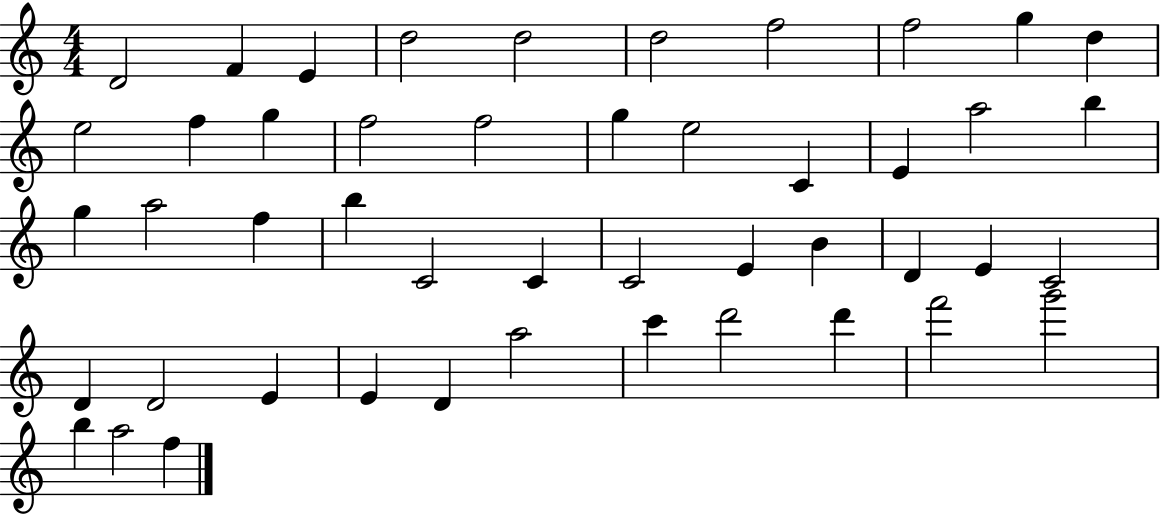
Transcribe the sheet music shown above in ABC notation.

X:1
T:
M:4/4
L:1/8
K:C
D4 F2 E2 | d4 d4 | d4 f4 | f4 g2 d2 |
e4 f2 g2 | f4 f4 | g2 e4 C2 | E2 a4 b2 |
g2 a4 f2 | b2 C4 C2 | C4 E2 B2 | D2 E2 C4 |
D2 D4 E2 | E2 D2 a4 | c'2 d'4 d'2 | f'4 g'4 |
b2 a4 f2 |]